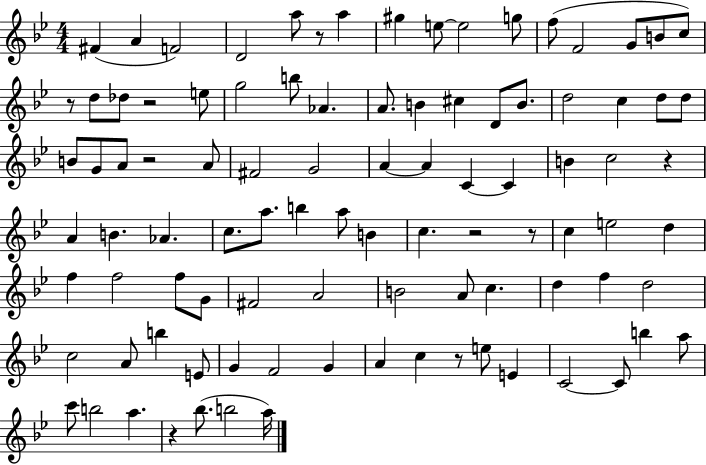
F#4/q A4/q F4/h D4/h A5/e R/e A5/q G#5/q E5/e E5/h G5/e F5/e F4/h G4/e B4/e C5/e R/e D5/e Db5/e R/h E5/e G5/h B5/e Ab4/q. A4/e. B4/q C#5/q D4/e B4/e. D5/h C5/q D5/e D5/e B4/e G4/e A4/e R/h A4/e F#4/h G4/h A4/q A4/q C4/q C4/q B4/q C5/h R/q A4/q B4/q. Ab4/q. C5/e. A5/e. B5/q A5/e B4/q C5/q. R/h R/e C5/q E5/h D5/q F5/q F5/h F5/e G4/e F#4/h A4/h B4/h A4/e C5/q. D5/q F5/q D5/h C5/h A4/e B5/q E4/e G4/q F4/h G4/q A4/q C5/q R/e E5/e E4/q C4/h C4/e B5/q A5/e C6/e B5/h A5/q. R/q Bb5/e. B5/h A5/s